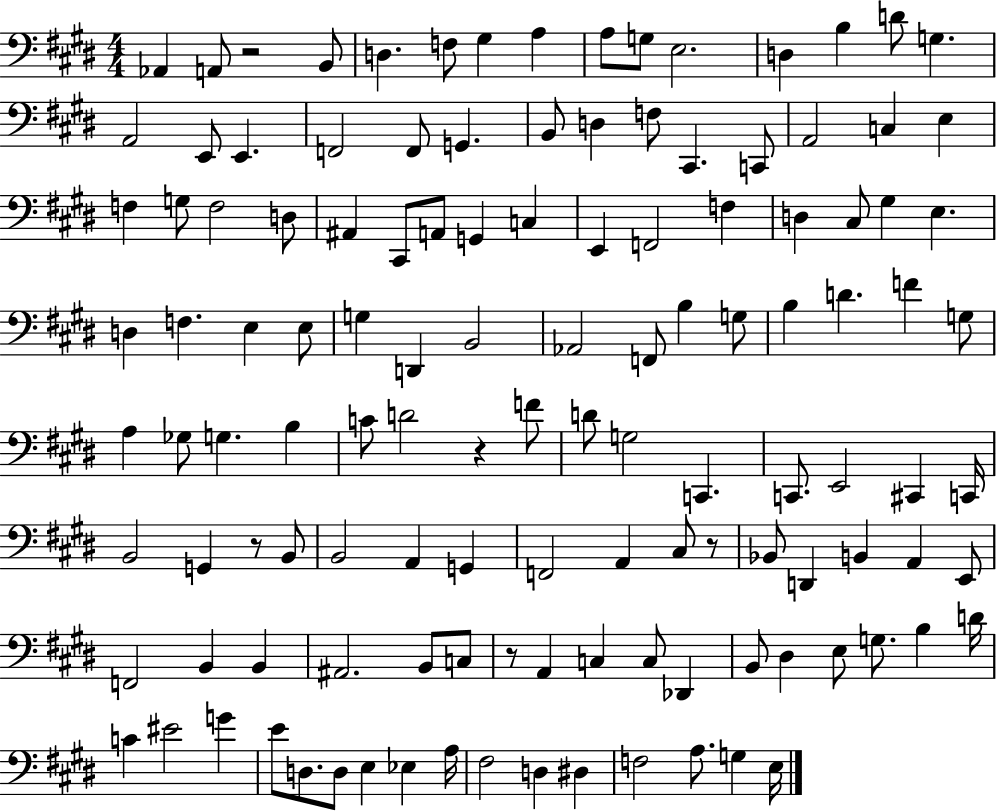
{
  \clef bass
  \numericTimeSignature
  \time 4/4
  \key e \major
  aes,4 a,8 r2 b,8 | d4. f8 gis4 a4 | a8 g8 e2. | d4 b4 d'8 g4. | \break a,2 e,8 e,4. | f,2 f,8 g,4. | b,8 d4 f8 cis,4. c,8 | a,2 c4 e4 | \break f4 g8 f2 d8 | ais,4 cis,8 a,8 g,4 c4 | e,4 f,2 f4 | d4 cis8 gis4 e4. | \break d4 f4. e4 e8 | g4 d,4 b,2 | aes,2 f,8 b4 g8 | b4 d'4. f'4 g8 | \break a4 ges8 g4. b4 | c'8 d'2 r4 f'8 | d'8 g2 c,4. | c,8. e,2 cis,4 c,16 | \break b,2 g,4 r8 b,8 | b,2 a,4 g,4 | f,2 a,4 cis8 r8 | bes,8 d,4 b,4 a,4 e,8 | \break f,2 b,4 b,4 | ais,2. b,8 c8 | r8 a,4 c4 c8 des,4 | b,8 dis4 e8 g8. b4 d'16 | \break c'4 eis'2 g'4 | e'8 d8. d8 e4 ees4 a16 | fis2 d4 dis4 | f2 a8. g4 e16 | \break \bar "|."
}